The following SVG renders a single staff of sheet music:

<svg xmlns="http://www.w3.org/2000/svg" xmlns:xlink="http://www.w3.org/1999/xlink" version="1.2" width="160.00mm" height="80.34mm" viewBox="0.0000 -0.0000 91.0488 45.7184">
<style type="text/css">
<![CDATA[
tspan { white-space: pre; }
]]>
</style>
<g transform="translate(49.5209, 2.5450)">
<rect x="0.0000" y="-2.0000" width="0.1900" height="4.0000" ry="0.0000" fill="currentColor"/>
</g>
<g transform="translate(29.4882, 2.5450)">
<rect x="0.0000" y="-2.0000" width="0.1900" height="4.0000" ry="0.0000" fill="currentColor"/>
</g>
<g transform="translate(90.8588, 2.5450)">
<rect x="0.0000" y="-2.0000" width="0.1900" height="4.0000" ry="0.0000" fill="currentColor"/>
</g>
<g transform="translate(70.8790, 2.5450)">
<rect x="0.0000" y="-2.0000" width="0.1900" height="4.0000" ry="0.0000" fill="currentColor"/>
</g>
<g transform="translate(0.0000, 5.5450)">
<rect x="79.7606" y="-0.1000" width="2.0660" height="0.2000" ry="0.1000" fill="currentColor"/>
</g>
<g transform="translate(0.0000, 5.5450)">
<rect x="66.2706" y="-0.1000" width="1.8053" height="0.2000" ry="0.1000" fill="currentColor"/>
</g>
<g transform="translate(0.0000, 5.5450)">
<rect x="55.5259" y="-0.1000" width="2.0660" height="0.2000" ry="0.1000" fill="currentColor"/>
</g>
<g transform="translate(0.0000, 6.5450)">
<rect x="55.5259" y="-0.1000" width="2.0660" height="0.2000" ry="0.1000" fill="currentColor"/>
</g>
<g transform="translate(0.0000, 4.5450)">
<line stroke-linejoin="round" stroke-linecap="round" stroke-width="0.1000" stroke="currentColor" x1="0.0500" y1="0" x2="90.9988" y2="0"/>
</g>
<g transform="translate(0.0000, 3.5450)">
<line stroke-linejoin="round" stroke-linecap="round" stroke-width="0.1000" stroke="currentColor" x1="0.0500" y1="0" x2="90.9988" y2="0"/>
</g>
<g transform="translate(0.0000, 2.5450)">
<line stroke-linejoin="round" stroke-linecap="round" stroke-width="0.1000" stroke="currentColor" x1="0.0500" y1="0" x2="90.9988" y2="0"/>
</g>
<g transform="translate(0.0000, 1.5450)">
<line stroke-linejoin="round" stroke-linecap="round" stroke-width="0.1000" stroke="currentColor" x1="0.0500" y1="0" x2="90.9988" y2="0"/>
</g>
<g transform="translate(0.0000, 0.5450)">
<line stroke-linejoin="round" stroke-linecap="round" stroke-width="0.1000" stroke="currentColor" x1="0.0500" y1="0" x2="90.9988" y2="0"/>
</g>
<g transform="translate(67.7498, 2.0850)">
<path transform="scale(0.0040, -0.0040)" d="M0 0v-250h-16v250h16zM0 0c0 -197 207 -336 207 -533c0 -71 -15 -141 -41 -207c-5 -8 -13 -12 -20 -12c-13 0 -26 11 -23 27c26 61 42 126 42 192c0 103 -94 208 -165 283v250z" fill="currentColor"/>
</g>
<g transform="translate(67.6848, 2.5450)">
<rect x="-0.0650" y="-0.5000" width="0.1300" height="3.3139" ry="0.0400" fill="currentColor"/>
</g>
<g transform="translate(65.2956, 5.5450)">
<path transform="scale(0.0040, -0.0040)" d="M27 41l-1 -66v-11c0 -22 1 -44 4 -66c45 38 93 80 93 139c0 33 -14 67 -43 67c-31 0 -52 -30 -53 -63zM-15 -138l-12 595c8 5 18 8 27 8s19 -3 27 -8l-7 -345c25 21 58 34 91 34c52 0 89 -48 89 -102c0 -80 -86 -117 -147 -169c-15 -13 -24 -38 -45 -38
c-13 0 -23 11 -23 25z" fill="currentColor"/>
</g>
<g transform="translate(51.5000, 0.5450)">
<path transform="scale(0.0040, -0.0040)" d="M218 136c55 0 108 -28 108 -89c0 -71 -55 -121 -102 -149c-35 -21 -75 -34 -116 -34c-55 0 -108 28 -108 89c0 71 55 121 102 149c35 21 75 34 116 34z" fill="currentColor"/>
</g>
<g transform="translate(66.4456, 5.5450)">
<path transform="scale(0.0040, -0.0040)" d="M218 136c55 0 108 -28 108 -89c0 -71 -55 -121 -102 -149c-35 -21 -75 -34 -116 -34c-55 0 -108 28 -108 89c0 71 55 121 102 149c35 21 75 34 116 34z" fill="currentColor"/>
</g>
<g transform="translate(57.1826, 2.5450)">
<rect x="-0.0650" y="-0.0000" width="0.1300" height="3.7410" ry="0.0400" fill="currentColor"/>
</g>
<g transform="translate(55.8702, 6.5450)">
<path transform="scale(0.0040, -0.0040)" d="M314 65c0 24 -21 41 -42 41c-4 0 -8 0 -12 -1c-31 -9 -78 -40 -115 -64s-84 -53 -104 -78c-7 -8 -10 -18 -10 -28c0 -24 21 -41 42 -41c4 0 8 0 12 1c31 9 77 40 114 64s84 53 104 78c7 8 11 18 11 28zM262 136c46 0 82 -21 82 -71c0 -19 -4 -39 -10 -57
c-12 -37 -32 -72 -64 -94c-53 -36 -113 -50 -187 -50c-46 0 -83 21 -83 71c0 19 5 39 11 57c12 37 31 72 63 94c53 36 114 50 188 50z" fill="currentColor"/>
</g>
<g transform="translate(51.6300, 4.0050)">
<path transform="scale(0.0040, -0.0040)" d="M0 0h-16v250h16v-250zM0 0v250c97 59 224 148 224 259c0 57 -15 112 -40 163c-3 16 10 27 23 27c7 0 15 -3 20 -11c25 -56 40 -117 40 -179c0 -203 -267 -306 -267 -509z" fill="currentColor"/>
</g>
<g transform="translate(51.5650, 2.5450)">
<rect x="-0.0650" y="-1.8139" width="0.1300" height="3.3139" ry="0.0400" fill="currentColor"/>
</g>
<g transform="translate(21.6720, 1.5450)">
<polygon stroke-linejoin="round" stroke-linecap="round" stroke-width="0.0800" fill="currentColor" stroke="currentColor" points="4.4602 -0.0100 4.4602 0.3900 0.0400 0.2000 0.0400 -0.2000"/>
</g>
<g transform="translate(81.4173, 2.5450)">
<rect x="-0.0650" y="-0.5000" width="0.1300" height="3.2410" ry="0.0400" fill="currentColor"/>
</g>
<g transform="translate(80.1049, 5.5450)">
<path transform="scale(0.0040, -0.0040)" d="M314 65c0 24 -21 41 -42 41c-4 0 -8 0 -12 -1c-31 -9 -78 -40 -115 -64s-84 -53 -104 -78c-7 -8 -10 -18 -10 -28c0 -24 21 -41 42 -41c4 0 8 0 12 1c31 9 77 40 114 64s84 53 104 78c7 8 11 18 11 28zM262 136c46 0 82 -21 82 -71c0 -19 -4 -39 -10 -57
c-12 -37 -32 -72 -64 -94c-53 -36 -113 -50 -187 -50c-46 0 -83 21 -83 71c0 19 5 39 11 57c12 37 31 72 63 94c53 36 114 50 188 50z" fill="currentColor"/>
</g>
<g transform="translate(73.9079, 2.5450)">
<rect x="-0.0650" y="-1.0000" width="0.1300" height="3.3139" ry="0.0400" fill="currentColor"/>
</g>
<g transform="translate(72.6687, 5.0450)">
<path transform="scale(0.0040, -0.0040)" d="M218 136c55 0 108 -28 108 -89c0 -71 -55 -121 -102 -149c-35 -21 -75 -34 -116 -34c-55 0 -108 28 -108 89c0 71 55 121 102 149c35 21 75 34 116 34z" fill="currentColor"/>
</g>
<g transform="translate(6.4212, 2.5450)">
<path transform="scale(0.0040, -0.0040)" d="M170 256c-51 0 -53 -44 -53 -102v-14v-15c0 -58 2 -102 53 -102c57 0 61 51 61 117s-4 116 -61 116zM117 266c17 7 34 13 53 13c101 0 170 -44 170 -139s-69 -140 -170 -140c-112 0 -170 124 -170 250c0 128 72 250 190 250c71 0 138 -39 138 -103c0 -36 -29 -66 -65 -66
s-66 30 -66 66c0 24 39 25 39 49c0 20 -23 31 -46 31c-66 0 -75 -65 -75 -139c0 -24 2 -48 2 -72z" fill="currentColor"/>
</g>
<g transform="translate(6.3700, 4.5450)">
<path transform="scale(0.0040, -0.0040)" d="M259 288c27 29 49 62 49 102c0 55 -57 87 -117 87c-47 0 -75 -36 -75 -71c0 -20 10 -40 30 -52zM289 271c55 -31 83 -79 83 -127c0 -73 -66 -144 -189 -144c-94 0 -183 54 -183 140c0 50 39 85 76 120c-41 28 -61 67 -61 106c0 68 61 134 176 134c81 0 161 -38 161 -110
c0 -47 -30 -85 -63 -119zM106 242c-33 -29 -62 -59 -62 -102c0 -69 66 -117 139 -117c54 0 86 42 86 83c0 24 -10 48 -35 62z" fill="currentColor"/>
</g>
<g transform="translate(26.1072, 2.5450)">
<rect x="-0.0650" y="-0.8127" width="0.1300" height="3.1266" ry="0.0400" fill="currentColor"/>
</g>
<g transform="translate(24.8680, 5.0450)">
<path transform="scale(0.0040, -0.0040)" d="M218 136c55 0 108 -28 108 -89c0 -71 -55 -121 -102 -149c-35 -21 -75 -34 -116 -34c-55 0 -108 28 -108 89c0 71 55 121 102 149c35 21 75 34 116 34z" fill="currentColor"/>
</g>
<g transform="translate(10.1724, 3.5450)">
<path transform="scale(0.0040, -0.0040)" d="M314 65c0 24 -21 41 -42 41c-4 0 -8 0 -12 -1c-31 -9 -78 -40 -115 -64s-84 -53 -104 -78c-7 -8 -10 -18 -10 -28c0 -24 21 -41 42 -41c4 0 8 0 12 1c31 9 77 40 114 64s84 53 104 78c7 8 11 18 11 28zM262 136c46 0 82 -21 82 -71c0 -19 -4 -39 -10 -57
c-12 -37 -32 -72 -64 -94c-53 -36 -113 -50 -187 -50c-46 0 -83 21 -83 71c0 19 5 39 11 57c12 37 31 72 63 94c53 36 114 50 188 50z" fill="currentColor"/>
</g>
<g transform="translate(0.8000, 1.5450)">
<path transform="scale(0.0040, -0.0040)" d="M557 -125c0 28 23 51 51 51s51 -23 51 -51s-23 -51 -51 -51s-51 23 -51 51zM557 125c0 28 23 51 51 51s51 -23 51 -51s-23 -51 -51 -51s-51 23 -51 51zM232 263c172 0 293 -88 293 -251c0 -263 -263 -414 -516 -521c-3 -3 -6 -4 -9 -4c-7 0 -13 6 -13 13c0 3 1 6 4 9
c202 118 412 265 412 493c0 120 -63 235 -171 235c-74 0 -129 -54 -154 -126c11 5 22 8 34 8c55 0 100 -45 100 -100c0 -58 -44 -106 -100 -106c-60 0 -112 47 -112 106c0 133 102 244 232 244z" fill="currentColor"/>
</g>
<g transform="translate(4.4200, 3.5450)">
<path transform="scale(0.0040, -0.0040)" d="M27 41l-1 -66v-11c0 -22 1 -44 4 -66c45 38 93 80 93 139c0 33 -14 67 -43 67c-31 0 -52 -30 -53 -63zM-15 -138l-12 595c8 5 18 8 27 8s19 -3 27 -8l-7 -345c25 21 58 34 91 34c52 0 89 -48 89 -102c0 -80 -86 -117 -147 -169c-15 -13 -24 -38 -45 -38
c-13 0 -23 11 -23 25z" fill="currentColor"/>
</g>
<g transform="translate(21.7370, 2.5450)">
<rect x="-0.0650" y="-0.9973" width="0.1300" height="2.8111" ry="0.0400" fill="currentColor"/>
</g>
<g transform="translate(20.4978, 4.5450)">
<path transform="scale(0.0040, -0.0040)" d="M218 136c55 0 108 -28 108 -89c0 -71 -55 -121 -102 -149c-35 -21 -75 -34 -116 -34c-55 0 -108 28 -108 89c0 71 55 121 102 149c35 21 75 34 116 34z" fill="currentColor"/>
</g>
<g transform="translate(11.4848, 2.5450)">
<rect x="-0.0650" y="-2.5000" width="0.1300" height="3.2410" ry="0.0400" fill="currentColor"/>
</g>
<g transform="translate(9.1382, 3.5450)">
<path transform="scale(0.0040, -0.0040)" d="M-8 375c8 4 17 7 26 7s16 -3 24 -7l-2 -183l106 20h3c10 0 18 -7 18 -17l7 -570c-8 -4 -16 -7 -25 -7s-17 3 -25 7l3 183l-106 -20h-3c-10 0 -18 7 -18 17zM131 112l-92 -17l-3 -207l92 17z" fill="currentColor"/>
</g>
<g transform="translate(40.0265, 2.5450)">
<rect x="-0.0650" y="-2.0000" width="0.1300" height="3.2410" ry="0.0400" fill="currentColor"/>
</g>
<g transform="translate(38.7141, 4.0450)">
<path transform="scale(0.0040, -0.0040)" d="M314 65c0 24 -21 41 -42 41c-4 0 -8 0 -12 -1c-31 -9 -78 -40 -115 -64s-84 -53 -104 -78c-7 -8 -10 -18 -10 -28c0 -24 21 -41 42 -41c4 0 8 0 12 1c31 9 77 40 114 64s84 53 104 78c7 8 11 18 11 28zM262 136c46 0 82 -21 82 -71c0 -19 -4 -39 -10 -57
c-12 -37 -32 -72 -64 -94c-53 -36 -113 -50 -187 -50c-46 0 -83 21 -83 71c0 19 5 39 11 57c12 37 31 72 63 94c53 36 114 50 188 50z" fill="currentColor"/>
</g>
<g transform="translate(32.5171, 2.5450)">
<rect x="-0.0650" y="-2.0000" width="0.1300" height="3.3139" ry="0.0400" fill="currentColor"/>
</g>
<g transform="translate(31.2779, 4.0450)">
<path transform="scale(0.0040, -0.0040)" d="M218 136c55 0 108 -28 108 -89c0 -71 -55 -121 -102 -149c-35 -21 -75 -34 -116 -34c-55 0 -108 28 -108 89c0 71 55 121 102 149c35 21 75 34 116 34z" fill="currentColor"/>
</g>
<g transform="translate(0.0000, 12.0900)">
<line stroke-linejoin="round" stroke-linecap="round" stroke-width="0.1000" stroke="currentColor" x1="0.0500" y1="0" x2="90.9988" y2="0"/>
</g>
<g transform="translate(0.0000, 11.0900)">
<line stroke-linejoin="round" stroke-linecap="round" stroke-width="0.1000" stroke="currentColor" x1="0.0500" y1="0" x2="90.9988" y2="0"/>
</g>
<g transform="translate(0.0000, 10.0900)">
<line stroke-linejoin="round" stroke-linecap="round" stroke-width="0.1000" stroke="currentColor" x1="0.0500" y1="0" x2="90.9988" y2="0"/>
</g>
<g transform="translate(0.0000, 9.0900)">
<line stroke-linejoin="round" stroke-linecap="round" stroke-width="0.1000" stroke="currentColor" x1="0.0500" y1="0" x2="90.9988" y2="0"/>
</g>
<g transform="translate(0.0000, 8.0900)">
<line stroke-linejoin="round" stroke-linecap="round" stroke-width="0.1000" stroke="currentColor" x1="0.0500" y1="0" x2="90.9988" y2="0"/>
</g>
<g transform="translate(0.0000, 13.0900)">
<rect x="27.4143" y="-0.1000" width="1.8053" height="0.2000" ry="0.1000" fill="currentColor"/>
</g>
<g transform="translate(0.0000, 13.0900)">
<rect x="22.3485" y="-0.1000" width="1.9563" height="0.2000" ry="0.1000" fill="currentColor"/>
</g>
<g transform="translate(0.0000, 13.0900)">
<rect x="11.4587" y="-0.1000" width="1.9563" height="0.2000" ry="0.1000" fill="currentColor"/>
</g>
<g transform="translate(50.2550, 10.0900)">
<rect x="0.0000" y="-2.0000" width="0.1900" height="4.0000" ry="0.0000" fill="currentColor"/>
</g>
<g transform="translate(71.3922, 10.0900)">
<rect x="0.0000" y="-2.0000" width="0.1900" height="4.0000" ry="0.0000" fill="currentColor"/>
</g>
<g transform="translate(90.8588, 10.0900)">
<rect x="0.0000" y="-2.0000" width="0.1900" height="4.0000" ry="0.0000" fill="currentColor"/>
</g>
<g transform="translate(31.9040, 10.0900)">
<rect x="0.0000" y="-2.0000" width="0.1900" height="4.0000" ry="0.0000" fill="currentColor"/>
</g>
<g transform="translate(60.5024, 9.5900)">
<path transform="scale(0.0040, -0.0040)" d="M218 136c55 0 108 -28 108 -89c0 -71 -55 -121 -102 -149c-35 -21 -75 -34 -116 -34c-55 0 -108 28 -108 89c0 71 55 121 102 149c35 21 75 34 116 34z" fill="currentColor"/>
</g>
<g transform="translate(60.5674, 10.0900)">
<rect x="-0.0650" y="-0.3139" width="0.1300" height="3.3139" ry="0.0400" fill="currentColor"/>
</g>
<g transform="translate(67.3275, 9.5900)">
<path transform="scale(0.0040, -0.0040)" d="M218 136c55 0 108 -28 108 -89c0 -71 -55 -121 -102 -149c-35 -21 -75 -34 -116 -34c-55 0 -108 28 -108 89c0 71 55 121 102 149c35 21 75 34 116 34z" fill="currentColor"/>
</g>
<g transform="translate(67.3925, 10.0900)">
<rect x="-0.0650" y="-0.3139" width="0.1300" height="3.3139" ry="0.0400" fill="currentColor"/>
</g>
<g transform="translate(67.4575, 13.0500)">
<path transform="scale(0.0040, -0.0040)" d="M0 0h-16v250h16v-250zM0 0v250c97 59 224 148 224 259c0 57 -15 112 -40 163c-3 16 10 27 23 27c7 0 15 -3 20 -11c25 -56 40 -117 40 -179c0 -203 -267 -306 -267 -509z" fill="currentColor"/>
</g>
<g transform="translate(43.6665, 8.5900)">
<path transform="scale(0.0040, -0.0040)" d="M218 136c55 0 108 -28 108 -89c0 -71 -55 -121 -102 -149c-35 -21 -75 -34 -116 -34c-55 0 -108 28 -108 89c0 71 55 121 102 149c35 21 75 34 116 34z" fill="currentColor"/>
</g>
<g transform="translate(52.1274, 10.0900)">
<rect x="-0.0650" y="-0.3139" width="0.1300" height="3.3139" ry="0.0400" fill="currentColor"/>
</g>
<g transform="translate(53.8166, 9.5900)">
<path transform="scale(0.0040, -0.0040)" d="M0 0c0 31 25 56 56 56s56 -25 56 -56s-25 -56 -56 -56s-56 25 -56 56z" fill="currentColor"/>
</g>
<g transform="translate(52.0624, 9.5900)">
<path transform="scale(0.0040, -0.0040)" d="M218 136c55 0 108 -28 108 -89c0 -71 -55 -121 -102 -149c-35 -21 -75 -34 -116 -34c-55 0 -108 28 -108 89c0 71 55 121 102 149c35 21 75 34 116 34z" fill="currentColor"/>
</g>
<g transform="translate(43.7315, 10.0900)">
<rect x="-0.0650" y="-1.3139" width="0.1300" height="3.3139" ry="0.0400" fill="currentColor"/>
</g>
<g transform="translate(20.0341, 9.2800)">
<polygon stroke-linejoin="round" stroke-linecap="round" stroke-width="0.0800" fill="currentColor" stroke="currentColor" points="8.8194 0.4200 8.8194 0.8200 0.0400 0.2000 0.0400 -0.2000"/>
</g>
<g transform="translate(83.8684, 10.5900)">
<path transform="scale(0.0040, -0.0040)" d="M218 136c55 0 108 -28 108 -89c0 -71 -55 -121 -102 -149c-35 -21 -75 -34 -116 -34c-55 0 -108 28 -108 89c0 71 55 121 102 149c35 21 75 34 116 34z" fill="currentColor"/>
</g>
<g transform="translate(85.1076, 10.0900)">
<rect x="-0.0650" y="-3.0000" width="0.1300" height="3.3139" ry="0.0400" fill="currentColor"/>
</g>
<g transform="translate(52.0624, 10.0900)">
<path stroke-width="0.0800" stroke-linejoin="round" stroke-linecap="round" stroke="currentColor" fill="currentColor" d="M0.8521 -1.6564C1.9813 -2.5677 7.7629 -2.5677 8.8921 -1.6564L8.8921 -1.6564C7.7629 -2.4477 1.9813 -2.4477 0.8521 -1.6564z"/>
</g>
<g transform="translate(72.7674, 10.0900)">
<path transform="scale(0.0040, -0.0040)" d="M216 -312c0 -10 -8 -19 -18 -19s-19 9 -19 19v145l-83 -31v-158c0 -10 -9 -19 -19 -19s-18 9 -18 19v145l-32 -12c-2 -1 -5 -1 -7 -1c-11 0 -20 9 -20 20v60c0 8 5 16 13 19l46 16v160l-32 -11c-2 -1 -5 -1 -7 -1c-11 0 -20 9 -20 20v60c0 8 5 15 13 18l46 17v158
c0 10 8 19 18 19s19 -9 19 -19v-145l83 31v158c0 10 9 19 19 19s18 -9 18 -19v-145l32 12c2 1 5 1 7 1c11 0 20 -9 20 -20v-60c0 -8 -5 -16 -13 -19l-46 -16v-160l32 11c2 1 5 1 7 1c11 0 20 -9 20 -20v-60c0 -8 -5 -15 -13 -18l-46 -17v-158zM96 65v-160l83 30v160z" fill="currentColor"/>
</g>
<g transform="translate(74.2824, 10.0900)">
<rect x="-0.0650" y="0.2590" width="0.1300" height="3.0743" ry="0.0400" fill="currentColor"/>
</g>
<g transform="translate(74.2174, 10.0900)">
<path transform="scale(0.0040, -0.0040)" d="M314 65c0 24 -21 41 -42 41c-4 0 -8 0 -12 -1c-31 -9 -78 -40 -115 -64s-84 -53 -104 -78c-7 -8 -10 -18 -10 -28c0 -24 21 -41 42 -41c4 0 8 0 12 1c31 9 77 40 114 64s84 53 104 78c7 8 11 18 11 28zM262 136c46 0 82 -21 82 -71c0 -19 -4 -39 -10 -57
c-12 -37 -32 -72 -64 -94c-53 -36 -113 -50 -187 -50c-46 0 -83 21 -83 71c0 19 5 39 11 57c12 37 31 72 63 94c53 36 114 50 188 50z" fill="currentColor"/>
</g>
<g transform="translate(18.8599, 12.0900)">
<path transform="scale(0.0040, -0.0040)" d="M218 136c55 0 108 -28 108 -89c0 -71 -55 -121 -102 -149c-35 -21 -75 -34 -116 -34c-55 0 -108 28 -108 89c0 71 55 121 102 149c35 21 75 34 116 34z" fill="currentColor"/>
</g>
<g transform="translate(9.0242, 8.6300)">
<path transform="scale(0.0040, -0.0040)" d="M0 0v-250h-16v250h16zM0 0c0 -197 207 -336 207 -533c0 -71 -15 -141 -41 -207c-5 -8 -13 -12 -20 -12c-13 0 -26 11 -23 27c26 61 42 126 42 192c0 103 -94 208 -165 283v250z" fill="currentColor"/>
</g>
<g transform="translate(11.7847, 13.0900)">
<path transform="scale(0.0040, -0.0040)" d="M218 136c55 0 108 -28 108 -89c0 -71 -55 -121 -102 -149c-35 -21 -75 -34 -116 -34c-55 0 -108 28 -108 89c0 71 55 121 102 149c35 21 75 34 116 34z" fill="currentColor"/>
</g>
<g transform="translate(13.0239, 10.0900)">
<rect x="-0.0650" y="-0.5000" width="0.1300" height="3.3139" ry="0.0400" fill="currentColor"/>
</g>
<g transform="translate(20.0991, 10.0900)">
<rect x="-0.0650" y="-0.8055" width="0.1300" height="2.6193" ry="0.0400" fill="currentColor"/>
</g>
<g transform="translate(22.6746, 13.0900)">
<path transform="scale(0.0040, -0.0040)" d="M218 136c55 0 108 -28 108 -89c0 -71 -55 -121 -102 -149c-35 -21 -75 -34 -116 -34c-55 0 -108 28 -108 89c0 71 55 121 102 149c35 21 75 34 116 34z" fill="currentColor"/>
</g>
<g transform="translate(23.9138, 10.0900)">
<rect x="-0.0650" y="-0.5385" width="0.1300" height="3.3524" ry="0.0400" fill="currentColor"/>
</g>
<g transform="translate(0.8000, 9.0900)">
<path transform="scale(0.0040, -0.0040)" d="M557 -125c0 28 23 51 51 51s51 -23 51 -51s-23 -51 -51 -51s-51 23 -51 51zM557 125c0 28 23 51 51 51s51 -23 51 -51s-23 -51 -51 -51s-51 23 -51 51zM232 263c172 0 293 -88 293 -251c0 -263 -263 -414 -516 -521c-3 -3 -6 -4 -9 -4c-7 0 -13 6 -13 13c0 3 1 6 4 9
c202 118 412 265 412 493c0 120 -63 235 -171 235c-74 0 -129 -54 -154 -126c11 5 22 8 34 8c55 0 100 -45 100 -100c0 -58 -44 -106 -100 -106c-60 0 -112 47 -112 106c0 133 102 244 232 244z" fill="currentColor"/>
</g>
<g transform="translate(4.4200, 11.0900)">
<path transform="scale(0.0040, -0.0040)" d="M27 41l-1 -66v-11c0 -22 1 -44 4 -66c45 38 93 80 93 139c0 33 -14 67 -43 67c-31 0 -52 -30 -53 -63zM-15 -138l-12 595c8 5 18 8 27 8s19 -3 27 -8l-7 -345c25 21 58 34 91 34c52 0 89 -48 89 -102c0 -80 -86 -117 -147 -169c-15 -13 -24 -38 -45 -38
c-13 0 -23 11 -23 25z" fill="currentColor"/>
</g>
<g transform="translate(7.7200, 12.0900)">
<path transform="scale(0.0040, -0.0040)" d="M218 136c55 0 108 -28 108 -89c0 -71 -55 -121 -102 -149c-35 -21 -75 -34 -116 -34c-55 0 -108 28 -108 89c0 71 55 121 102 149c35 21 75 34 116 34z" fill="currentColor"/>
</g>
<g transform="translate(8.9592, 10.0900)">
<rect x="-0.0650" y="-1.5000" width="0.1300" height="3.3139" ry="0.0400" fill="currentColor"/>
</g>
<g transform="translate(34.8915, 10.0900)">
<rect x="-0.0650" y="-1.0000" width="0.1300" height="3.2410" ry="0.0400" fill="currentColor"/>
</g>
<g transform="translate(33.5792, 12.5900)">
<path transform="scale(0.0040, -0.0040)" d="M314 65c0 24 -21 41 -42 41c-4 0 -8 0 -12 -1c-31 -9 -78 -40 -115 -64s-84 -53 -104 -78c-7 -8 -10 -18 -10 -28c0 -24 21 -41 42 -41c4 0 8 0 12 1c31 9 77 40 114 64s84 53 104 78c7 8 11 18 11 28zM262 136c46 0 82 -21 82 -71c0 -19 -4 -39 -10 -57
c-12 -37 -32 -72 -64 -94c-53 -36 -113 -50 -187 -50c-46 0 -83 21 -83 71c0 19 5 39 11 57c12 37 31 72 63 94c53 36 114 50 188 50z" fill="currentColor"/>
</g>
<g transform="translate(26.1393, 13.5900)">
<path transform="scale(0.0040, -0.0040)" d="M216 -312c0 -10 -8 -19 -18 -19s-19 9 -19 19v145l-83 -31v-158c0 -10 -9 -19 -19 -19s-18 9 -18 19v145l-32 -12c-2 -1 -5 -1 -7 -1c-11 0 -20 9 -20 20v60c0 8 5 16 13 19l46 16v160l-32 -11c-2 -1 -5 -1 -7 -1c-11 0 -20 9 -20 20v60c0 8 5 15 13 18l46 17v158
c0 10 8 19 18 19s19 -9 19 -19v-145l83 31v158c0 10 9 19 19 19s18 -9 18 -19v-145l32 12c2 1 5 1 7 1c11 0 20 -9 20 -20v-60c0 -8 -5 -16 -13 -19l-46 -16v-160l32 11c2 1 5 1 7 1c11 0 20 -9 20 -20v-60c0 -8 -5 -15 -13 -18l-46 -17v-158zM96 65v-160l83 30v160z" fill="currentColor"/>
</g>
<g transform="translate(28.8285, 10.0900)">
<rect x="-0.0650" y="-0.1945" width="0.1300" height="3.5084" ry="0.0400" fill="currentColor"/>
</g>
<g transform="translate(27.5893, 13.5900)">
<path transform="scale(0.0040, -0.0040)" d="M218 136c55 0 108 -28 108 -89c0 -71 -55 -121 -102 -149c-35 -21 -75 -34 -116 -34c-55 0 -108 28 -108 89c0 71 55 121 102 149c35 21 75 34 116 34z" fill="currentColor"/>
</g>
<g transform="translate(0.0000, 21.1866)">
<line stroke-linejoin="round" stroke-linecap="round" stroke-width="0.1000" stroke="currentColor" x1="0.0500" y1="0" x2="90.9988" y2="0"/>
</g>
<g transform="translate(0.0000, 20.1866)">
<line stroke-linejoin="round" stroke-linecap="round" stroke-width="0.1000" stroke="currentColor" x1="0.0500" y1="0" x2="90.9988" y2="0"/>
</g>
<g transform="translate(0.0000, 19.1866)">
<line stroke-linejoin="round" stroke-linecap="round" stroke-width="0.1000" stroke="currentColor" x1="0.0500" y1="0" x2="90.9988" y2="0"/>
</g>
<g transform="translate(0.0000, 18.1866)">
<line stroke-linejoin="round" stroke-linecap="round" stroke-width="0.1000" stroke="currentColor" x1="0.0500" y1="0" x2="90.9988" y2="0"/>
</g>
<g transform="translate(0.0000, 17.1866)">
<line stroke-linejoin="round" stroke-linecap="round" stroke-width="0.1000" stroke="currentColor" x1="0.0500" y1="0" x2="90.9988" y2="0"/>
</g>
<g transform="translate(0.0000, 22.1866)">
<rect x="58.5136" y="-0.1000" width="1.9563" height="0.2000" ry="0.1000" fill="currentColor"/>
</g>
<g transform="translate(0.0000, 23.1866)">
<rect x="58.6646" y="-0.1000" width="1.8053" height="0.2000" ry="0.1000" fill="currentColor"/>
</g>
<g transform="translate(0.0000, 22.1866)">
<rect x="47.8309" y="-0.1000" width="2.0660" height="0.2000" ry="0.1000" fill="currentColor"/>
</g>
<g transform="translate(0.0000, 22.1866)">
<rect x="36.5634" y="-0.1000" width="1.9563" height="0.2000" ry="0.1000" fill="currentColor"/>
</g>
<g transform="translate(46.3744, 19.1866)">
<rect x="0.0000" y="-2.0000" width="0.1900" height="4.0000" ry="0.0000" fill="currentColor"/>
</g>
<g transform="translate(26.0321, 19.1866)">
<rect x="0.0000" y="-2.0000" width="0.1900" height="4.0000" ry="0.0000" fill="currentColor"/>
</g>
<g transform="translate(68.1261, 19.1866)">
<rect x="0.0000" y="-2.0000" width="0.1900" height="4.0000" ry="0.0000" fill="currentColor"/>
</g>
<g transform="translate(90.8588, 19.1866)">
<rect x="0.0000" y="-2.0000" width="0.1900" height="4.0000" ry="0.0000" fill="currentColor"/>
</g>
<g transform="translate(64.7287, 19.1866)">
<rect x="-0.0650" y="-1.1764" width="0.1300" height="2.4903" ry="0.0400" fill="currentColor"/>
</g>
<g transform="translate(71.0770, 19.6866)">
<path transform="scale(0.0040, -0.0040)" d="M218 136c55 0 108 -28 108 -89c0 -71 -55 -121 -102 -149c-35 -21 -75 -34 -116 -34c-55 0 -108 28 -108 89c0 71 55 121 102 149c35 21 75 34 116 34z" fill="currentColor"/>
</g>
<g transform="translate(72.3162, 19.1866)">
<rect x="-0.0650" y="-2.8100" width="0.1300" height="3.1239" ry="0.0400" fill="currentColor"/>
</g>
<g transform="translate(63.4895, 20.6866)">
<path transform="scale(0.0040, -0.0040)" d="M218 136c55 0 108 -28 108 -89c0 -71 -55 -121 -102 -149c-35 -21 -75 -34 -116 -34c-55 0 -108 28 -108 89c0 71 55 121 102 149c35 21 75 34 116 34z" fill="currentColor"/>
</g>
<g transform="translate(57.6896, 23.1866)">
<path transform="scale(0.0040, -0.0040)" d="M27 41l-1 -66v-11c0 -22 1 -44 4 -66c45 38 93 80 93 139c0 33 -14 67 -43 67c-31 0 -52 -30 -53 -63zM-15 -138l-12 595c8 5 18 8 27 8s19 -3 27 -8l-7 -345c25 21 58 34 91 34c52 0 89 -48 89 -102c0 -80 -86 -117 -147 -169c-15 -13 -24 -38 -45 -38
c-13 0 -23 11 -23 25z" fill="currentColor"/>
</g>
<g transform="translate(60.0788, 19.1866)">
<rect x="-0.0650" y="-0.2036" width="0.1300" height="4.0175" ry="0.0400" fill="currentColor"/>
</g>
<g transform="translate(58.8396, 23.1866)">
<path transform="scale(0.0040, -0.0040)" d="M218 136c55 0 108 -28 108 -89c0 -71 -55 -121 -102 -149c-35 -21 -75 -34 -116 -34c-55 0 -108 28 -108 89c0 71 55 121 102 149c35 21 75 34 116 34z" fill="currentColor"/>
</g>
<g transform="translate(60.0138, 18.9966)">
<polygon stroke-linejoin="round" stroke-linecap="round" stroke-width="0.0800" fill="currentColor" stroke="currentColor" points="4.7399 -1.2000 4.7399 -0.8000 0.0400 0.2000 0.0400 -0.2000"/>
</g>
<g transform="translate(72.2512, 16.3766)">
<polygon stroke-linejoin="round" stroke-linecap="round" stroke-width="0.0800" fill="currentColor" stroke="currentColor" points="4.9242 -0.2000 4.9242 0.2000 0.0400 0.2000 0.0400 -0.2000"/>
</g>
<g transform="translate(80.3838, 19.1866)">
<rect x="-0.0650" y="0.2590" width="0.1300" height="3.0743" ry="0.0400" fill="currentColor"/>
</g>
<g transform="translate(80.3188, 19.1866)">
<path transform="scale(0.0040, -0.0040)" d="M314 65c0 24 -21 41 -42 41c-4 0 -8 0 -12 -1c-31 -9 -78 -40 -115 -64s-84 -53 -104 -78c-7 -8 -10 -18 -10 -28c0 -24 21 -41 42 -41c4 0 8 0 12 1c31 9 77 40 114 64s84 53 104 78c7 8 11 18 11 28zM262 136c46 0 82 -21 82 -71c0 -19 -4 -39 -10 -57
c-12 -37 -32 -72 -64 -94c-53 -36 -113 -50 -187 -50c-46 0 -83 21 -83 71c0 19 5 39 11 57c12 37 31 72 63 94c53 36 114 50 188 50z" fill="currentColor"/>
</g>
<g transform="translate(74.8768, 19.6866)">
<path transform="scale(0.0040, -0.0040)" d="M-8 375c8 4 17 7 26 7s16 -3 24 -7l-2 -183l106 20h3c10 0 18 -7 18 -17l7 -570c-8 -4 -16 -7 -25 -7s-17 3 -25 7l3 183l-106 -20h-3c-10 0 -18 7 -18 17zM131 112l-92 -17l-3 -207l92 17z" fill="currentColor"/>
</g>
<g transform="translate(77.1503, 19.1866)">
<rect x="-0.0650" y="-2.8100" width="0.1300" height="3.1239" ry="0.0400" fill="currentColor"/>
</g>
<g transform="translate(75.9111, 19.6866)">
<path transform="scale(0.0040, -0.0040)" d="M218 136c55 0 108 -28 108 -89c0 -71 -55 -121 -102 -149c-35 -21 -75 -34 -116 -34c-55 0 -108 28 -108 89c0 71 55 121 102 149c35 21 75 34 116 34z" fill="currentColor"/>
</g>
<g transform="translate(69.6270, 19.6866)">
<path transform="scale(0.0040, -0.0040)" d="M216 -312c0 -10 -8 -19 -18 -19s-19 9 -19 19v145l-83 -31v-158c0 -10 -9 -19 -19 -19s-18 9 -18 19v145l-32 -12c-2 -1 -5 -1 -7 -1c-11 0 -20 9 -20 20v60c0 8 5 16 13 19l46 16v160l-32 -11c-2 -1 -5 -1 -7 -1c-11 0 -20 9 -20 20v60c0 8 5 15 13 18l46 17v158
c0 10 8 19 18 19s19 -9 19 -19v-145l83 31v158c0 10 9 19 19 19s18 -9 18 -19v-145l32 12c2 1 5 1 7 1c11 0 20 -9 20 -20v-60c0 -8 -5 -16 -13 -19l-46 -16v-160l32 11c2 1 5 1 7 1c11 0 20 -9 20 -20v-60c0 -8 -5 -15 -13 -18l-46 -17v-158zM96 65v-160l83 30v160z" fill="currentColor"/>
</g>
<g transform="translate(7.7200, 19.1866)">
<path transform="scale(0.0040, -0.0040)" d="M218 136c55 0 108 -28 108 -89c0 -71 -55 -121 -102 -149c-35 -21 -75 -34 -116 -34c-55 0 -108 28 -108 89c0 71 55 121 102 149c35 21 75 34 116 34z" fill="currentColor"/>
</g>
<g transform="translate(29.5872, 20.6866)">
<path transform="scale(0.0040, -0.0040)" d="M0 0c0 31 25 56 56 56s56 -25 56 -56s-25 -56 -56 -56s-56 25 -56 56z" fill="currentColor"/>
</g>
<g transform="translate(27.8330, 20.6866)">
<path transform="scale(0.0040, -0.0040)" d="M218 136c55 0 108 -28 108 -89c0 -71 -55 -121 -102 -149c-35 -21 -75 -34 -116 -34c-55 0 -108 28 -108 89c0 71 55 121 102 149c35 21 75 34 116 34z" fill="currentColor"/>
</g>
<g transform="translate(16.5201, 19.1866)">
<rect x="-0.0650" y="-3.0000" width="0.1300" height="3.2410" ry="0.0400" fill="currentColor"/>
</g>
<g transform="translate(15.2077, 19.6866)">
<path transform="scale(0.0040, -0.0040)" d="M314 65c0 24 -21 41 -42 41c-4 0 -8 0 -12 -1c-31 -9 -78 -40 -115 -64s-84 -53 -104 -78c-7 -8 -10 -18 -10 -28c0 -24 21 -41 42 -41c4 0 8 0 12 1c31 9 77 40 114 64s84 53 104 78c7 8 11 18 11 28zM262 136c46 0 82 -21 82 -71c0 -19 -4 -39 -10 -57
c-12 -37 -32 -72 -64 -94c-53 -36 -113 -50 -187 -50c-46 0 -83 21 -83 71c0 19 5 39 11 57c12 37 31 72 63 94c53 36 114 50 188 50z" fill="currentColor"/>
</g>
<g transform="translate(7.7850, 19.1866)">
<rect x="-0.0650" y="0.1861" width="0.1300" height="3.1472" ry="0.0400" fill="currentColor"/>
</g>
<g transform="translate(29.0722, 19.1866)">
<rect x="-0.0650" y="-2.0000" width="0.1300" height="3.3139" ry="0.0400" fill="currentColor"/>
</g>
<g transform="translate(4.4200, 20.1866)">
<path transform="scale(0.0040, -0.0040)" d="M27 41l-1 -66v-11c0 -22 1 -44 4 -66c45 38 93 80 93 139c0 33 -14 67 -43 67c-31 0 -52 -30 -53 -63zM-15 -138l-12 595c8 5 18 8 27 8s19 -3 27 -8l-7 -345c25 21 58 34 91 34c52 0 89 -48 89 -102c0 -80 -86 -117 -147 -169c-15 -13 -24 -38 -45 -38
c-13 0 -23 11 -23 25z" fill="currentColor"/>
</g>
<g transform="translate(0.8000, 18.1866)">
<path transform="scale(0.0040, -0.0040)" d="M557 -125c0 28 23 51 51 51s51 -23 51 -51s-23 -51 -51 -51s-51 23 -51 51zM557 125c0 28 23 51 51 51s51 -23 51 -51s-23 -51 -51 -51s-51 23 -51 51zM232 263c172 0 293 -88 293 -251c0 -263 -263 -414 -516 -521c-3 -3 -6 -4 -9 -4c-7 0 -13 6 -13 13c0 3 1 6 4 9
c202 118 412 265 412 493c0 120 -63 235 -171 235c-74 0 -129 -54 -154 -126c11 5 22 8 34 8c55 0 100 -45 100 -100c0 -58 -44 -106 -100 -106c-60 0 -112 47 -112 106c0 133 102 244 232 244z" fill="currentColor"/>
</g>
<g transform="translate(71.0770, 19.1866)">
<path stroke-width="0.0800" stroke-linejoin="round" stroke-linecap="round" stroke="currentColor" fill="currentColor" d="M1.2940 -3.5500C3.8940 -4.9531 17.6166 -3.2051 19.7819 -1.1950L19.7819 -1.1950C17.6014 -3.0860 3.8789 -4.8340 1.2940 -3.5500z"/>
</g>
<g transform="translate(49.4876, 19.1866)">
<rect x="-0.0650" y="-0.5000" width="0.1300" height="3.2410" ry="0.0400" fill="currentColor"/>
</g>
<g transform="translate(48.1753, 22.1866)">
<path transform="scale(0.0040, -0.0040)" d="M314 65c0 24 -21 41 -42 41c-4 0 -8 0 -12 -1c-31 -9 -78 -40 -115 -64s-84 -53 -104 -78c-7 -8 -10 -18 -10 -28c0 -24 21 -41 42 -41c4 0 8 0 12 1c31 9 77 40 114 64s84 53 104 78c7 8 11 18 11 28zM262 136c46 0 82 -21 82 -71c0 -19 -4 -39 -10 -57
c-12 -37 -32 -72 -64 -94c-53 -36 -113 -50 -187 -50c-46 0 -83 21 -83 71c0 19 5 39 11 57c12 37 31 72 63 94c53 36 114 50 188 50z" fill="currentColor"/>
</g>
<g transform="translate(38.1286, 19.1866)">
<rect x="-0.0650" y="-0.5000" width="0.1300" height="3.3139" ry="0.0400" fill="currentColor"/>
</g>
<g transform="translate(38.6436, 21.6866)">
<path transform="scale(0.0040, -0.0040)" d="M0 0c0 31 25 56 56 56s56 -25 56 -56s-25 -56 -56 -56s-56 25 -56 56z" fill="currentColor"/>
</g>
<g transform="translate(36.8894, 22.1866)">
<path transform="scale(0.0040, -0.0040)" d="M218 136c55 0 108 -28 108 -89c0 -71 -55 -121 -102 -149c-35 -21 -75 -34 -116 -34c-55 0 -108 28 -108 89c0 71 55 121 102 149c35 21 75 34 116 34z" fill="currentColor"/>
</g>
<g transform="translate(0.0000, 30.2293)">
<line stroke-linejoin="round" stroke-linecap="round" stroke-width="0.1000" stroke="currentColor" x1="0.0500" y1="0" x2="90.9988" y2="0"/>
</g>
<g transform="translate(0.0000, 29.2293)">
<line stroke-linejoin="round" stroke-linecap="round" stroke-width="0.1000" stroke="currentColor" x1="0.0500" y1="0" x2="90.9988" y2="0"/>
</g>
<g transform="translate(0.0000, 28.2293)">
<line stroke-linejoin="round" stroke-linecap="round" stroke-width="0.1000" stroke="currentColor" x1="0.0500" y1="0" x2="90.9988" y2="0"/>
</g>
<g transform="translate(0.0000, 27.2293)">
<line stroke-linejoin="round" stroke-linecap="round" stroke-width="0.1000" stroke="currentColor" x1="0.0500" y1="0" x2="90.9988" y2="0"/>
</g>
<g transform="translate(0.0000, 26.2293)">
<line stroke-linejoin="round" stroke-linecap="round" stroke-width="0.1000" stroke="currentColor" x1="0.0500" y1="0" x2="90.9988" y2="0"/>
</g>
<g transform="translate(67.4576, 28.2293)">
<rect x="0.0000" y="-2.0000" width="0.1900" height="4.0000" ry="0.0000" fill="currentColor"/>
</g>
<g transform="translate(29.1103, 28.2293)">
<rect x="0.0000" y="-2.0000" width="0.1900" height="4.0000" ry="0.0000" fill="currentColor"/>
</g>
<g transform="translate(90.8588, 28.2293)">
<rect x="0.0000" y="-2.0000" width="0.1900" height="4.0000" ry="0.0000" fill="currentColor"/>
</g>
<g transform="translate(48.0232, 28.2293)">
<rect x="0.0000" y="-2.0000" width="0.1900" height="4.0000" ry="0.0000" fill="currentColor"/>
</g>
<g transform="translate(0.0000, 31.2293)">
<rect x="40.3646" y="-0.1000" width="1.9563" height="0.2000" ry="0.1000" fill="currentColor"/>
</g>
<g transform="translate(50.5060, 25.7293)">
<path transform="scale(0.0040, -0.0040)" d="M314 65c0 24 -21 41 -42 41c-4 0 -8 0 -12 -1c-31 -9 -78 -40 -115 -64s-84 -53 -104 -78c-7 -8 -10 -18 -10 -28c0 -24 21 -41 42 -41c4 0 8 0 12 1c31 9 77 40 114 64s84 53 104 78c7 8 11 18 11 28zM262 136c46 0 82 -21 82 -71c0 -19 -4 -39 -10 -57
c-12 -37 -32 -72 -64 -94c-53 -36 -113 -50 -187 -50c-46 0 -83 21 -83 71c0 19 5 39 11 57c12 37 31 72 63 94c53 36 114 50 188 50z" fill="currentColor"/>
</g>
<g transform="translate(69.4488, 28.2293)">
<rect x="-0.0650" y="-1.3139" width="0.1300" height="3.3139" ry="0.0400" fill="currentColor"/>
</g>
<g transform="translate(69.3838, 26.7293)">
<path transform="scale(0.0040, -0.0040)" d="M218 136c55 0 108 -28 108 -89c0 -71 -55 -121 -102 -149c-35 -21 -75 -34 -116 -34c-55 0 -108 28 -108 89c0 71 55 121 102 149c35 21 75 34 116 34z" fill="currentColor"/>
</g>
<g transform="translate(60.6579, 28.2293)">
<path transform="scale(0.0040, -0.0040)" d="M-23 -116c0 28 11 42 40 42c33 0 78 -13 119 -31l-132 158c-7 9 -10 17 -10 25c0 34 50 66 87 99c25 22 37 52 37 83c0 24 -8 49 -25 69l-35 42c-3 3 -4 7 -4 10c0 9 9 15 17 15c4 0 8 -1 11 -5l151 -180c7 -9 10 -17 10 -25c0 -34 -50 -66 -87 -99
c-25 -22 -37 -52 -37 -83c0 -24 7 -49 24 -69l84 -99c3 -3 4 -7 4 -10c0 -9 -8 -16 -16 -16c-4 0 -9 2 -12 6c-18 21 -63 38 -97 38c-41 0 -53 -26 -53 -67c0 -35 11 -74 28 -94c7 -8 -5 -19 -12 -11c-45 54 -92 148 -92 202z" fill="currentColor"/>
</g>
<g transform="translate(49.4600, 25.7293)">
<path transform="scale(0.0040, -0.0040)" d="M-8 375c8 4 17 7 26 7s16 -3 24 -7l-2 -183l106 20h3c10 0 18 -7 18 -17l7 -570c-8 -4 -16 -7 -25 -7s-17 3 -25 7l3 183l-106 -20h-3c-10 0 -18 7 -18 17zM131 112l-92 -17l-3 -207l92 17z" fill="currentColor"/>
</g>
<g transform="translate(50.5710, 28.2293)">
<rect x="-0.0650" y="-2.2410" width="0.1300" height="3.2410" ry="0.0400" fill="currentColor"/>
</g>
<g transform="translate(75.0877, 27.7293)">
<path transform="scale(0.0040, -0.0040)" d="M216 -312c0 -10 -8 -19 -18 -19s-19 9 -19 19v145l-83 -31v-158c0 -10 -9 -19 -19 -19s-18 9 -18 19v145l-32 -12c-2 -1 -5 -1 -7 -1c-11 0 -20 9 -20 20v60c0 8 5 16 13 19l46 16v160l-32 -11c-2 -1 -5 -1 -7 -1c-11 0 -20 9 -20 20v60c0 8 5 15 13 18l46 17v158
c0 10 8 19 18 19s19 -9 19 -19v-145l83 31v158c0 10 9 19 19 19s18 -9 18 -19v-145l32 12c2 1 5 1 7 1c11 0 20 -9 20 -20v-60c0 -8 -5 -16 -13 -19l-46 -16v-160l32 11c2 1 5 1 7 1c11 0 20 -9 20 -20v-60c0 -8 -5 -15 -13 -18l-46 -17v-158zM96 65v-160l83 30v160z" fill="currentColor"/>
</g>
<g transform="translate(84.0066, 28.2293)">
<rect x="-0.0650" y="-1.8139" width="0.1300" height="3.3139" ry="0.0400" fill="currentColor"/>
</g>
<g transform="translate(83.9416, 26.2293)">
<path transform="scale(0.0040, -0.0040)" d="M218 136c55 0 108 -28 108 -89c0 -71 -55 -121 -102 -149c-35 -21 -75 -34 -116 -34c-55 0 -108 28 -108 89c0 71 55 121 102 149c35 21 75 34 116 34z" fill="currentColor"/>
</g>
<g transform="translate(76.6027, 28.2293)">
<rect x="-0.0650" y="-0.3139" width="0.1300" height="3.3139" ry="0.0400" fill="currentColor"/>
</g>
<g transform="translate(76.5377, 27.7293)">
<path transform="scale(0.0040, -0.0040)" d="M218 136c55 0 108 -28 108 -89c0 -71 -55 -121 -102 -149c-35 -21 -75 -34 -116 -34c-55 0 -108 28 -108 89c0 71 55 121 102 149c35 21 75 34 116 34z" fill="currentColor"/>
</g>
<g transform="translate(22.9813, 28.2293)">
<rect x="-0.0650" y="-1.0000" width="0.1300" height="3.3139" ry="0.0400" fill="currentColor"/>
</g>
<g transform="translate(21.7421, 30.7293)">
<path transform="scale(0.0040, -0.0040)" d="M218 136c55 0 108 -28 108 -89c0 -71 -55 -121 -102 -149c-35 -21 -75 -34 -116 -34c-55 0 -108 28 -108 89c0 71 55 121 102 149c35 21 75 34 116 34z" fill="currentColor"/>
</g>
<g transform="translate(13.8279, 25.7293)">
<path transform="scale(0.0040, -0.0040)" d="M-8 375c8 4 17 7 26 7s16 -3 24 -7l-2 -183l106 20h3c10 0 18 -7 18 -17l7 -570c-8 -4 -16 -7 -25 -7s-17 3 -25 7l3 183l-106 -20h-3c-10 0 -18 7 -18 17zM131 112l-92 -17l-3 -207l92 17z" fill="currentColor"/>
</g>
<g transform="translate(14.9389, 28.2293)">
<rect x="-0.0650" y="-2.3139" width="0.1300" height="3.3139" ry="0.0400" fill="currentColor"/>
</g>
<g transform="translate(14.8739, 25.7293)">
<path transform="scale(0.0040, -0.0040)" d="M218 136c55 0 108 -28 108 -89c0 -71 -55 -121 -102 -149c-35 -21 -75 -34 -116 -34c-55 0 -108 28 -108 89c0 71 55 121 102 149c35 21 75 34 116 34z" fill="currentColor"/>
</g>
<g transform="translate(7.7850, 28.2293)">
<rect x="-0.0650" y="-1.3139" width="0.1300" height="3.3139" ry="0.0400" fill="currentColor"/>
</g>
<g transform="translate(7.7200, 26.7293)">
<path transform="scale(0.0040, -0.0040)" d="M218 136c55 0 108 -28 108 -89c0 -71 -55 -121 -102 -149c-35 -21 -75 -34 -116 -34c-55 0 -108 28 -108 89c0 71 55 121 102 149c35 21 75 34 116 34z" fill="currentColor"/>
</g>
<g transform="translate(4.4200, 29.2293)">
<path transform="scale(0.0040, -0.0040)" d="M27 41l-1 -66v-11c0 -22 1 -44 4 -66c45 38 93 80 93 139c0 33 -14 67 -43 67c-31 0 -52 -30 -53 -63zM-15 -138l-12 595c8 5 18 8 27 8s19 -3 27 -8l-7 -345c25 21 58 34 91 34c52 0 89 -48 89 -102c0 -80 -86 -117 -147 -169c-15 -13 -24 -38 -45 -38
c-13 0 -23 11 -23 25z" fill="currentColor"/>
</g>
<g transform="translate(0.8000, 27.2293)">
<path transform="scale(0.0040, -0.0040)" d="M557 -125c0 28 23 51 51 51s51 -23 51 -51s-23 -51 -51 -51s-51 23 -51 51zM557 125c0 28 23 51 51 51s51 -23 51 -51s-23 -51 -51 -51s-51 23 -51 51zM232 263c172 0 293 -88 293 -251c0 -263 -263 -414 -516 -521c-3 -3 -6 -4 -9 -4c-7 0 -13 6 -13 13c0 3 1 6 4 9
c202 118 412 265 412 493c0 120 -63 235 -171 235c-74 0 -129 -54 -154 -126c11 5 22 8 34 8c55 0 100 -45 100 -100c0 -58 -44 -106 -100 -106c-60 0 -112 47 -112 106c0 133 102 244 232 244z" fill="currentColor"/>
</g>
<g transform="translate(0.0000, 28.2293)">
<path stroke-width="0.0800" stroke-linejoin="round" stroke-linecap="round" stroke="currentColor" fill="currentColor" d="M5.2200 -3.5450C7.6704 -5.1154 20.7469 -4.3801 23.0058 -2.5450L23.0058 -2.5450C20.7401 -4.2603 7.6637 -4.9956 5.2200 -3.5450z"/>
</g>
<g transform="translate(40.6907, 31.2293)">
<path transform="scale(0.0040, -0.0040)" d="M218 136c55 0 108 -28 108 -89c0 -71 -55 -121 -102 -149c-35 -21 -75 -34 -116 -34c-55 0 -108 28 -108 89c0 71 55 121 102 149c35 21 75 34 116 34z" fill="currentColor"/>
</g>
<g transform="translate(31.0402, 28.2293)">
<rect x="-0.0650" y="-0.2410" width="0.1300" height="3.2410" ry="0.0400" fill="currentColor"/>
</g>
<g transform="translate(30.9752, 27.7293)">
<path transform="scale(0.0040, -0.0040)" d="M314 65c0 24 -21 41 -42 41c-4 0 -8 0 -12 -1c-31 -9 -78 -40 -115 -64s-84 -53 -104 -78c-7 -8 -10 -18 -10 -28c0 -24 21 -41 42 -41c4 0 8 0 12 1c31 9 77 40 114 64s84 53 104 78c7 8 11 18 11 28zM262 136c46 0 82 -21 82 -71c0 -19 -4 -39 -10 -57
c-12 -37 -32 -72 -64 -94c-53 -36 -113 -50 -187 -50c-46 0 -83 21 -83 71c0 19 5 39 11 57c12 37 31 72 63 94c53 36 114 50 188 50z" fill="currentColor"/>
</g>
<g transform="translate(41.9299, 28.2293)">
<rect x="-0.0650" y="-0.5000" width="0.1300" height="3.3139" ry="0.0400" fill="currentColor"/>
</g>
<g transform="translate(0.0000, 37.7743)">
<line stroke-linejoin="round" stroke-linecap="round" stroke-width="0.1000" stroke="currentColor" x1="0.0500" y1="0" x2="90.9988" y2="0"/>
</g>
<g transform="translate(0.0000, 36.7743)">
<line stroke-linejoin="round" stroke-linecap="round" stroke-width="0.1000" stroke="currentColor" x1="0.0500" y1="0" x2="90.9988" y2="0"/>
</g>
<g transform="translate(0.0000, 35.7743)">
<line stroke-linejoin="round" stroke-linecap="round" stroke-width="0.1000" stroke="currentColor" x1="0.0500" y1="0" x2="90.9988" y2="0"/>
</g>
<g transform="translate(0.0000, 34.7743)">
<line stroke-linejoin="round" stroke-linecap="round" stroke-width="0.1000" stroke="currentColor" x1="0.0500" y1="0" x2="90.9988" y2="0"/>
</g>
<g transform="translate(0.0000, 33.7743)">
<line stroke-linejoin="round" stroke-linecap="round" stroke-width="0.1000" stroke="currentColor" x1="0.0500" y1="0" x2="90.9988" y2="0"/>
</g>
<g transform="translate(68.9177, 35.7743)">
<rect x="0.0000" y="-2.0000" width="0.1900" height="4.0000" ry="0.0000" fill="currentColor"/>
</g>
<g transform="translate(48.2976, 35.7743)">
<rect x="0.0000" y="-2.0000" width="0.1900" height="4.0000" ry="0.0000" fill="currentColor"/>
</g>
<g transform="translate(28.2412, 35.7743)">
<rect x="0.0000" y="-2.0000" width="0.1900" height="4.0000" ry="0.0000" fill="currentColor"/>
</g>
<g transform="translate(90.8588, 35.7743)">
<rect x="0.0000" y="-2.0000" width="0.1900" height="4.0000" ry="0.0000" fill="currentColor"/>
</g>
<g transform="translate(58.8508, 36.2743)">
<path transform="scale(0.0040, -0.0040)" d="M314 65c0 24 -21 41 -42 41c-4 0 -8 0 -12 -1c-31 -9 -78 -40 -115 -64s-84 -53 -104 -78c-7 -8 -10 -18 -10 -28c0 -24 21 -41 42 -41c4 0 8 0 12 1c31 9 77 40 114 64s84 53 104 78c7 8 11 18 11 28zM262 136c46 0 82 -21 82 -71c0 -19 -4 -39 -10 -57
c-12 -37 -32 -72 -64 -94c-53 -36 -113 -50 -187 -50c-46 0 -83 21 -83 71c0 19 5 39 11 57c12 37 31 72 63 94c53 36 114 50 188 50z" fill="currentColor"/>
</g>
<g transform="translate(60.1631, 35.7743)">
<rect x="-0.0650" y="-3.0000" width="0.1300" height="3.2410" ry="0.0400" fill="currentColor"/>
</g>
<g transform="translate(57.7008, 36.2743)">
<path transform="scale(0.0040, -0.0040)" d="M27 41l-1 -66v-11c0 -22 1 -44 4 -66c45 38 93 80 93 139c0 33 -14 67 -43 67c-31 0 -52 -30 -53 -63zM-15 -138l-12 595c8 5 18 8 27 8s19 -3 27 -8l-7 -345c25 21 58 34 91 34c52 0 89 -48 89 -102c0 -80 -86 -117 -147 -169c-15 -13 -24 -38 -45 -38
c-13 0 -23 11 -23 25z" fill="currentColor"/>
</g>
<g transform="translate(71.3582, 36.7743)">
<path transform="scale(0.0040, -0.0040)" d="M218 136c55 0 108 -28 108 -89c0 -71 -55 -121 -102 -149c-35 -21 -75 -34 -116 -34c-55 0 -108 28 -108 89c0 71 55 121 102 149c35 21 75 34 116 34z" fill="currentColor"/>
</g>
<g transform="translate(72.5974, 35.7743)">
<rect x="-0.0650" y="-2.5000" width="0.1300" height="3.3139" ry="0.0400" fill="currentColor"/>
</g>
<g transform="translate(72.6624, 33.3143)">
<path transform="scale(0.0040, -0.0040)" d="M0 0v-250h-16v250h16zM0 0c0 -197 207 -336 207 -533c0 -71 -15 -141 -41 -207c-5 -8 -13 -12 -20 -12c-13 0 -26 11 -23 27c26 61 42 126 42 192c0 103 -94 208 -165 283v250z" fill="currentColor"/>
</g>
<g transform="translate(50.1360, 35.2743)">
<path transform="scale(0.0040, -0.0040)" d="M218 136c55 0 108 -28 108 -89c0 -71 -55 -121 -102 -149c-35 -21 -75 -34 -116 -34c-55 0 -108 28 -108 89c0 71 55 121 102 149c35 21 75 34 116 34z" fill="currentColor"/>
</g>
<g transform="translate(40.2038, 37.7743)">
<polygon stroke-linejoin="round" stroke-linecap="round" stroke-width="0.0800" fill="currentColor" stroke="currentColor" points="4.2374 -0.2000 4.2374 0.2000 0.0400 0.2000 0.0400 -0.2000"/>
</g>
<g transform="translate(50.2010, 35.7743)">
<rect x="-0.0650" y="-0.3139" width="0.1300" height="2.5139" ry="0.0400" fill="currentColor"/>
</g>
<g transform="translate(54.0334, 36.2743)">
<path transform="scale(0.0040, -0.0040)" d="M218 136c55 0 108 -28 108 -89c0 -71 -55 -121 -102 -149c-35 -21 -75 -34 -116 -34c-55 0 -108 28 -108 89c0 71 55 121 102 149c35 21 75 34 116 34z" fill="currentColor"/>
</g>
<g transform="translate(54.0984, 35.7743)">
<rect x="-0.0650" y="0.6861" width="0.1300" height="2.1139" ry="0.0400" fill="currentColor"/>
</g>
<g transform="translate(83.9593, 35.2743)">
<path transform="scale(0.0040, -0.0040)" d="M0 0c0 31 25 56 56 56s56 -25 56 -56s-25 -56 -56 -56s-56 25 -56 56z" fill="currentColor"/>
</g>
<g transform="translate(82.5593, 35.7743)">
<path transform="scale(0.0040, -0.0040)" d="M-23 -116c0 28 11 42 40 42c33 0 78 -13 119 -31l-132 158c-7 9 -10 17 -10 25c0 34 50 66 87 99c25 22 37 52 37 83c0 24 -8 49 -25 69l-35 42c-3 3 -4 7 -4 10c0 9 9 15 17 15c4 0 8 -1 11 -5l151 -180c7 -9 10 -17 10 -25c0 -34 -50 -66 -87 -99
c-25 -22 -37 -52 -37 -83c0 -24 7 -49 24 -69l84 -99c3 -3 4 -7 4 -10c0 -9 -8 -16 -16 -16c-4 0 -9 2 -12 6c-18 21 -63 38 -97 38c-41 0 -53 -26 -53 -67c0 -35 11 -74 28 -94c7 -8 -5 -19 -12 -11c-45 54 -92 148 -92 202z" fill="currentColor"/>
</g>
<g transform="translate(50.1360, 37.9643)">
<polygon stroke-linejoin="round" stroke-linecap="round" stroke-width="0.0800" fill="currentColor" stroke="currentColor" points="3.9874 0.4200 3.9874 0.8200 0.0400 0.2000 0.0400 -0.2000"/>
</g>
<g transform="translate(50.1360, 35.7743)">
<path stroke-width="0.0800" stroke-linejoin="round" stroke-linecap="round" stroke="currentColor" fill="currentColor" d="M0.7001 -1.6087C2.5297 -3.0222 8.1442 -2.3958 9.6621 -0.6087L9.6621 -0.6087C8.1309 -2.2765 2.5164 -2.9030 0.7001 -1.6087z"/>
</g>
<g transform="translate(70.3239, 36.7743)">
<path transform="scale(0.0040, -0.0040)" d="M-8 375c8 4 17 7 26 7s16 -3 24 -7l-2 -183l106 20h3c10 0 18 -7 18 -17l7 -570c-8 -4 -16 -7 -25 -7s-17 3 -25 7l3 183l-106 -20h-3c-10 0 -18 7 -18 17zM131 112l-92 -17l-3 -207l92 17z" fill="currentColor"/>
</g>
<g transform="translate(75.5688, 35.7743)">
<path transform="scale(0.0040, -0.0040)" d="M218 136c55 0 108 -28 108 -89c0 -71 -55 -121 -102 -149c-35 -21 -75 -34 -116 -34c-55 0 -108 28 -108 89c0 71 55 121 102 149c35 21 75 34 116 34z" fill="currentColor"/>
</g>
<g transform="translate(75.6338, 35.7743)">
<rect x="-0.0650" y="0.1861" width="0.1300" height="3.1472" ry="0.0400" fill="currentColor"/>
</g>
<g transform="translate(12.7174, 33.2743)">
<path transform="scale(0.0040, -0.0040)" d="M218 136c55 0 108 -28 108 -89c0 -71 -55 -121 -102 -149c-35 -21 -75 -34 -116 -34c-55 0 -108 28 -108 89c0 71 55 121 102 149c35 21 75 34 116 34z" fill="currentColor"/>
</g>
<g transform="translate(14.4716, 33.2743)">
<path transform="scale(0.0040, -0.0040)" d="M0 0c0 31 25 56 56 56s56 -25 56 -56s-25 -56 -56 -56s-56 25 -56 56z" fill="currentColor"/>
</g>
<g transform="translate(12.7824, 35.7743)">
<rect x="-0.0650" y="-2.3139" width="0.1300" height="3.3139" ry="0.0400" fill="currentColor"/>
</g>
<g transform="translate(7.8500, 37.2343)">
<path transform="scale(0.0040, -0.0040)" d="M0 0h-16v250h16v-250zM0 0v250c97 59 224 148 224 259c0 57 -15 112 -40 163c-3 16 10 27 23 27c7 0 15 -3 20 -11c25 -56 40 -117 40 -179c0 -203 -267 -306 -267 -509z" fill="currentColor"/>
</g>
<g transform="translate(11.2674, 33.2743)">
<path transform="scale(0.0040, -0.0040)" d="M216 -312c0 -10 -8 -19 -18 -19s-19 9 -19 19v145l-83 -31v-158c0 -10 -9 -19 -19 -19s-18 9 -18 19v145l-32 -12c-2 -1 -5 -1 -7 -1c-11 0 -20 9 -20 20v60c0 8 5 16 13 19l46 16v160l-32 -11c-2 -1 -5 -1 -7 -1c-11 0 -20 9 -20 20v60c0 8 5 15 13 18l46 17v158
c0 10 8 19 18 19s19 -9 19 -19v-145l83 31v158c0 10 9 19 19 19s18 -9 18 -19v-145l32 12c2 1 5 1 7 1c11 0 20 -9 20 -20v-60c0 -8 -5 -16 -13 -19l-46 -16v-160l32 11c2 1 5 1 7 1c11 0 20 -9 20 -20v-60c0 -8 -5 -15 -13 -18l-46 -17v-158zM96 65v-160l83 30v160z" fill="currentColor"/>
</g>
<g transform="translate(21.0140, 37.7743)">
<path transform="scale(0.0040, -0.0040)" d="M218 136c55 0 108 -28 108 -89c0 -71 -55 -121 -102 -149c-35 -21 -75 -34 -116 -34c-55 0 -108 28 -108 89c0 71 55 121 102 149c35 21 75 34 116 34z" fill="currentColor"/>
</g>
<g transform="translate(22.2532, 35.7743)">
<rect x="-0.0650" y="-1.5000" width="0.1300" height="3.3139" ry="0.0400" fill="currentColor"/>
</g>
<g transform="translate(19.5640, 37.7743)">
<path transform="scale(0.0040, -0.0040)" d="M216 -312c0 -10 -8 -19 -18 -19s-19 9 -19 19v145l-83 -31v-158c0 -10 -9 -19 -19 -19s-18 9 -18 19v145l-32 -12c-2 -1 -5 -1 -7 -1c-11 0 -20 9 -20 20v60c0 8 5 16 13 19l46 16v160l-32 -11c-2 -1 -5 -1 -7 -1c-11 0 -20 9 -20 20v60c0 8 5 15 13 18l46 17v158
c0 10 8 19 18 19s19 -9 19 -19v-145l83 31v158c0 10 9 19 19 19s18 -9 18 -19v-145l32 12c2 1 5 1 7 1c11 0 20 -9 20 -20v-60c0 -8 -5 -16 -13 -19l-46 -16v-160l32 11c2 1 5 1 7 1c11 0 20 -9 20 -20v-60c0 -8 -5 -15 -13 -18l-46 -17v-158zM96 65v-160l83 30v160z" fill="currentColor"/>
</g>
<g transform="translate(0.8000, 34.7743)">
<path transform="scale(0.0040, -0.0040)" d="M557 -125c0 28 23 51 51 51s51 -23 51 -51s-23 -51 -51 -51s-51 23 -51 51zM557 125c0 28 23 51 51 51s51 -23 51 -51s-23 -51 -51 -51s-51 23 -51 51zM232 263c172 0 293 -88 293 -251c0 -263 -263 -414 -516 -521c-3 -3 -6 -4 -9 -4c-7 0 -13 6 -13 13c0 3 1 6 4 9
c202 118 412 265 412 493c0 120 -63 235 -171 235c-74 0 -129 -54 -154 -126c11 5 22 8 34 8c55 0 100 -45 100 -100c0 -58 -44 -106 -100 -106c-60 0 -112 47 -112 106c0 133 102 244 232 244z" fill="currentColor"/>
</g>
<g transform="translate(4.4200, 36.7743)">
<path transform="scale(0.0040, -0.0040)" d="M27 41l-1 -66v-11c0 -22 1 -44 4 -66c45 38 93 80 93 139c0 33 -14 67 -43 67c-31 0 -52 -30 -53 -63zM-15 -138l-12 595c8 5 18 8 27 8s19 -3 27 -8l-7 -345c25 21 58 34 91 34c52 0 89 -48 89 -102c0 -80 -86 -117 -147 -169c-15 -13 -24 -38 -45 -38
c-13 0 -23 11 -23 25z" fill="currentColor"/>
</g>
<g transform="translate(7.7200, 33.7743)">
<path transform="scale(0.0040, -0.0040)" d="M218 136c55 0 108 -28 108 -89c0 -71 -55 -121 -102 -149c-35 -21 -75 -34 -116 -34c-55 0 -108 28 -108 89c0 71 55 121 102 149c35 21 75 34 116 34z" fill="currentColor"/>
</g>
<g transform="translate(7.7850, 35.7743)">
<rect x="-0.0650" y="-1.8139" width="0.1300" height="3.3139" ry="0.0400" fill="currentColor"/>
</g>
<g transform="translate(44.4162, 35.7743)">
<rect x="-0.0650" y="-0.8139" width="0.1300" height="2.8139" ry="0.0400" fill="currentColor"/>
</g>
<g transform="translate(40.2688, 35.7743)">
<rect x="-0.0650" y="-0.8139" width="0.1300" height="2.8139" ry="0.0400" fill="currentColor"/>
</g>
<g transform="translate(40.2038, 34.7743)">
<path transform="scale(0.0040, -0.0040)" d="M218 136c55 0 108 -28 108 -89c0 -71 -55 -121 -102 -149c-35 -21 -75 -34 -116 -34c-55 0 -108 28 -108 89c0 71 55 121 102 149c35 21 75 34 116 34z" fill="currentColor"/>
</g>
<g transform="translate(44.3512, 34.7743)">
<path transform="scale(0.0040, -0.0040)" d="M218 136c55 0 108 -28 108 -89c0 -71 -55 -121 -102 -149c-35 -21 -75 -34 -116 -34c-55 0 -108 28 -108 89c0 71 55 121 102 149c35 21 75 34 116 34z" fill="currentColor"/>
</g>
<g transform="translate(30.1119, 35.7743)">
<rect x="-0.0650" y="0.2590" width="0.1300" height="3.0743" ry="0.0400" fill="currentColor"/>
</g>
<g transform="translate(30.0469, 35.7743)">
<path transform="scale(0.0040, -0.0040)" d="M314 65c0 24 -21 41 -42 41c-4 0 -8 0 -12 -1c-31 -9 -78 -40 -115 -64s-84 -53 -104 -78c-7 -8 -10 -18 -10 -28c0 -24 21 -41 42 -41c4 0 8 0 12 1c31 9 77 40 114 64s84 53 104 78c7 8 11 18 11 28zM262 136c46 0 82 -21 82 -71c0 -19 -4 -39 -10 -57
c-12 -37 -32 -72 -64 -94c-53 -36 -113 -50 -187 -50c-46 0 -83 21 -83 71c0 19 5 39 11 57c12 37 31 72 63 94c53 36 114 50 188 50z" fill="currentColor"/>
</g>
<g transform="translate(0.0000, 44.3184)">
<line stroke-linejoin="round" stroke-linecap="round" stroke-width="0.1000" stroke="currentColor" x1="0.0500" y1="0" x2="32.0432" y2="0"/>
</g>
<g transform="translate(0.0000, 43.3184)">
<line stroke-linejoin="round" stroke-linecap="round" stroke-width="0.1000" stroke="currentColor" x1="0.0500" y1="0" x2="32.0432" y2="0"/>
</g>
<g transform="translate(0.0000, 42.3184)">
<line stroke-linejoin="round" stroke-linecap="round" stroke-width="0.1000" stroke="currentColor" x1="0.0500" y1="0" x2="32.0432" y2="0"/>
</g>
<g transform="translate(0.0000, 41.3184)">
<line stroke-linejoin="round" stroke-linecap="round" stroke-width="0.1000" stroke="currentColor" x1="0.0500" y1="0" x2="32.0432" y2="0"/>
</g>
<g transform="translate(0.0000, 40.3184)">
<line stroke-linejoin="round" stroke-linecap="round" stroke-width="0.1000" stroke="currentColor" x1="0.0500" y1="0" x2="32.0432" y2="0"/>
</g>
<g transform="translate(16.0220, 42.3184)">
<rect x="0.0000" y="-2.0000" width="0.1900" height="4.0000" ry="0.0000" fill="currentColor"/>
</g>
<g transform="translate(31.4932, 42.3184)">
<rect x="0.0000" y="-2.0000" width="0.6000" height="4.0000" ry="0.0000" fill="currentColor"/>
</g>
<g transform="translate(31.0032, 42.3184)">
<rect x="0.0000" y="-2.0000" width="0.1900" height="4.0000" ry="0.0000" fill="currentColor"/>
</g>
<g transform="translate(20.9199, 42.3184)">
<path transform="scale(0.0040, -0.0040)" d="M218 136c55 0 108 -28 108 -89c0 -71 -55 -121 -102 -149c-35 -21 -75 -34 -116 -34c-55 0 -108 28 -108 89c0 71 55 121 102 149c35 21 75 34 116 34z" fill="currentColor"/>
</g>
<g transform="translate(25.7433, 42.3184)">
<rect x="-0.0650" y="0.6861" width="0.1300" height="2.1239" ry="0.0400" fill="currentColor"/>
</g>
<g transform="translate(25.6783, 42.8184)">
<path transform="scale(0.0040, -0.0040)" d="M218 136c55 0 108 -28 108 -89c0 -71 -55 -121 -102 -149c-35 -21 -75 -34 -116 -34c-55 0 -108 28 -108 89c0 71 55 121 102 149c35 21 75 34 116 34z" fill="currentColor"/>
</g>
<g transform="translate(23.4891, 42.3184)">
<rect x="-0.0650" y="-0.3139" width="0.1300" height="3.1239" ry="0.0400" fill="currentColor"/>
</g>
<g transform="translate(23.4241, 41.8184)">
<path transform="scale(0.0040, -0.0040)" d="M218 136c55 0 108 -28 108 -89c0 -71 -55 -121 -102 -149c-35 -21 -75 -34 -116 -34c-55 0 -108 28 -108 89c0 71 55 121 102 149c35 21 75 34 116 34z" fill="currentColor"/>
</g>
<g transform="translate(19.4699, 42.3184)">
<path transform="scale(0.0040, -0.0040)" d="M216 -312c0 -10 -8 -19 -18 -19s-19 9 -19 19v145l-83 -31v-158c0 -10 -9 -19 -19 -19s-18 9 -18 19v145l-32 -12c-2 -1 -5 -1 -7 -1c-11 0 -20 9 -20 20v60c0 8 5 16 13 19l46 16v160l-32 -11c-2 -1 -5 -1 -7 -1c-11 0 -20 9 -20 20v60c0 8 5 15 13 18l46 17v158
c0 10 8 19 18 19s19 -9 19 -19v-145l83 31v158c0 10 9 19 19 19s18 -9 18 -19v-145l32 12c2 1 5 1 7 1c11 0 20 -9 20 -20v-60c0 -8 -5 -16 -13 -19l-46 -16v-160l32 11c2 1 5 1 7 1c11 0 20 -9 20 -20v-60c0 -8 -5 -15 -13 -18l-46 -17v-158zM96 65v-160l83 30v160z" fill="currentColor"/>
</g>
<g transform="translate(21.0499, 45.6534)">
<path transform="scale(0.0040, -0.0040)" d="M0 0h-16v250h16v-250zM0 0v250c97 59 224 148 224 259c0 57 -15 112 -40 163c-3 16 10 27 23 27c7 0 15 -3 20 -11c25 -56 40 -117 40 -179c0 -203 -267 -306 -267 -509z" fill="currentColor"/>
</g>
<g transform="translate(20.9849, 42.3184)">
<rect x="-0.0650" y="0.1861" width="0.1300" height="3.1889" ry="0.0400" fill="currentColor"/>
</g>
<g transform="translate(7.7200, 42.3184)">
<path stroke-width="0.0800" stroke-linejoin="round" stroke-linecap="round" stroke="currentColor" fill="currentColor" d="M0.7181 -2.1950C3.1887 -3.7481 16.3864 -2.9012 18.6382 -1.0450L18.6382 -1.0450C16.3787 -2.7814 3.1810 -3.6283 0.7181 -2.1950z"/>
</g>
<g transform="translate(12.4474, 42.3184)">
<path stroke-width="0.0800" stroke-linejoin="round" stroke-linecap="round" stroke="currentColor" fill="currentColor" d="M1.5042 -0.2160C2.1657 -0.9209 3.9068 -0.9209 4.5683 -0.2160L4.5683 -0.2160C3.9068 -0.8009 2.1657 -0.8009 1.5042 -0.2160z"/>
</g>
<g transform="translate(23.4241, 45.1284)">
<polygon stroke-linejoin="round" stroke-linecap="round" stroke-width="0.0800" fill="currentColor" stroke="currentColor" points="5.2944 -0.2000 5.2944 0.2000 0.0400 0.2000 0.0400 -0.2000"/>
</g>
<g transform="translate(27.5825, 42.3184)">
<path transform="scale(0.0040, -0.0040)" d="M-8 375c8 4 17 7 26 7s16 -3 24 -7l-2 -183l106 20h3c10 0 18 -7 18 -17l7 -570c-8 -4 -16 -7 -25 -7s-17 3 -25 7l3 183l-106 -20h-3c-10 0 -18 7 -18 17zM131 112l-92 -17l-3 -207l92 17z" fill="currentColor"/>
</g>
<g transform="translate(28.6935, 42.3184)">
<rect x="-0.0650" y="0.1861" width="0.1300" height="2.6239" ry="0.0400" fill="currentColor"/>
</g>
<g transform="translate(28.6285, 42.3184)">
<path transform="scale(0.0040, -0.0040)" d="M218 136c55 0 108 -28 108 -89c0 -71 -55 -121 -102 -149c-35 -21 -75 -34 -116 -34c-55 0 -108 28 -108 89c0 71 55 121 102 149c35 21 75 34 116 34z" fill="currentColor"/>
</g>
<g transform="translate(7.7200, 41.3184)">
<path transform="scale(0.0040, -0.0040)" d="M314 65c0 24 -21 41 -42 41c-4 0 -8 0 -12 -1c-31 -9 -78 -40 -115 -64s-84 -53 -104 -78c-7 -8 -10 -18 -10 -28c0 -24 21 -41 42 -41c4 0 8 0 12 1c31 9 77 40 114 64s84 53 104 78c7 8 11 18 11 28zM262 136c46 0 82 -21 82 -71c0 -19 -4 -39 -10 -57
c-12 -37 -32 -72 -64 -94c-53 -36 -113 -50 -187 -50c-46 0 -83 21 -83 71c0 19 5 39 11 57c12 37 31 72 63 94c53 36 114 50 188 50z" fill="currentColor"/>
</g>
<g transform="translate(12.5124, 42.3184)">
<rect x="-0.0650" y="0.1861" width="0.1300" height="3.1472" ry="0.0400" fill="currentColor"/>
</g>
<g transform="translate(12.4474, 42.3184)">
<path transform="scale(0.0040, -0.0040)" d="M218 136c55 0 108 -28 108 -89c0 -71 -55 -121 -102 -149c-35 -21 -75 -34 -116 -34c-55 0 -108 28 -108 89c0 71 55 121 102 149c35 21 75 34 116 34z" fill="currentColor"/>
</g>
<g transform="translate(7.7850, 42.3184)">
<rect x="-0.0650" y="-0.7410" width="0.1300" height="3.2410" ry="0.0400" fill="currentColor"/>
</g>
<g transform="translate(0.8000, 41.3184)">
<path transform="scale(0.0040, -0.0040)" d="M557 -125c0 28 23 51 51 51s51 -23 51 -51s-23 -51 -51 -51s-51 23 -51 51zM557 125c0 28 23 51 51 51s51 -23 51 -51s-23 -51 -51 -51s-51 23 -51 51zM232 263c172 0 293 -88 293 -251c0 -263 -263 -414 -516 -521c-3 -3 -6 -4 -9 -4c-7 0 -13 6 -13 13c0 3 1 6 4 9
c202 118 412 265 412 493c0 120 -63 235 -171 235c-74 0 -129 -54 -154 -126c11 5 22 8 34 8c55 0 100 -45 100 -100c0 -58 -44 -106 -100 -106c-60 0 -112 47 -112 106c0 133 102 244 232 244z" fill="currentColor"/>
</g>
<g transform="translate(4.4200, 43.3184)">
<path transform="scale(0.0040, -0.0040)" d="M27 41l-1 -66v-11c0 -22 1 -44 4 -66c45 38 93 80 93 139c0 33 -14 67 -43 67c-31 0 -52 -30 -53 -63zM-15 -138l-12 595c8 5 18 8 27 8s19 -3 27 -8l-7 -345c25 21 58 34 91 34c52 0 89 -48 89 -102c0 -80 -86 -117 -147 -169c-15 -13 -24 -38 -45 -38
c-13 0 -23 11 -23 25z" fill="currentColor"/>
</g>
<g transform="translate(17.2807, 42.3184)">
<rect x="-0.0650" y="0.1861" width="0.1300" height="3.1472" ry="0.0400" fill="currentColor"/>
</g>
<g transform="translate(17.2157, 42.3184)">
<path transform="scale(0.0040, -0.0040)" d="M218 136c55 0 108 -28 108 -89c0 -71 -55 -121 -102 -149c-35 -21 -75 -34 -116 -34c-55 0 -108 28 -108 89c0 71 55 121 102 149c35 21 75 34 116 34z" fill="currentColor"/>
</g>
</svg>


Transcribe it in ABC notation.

X:1
T:
M:6/8
L:1/8
K:F clef=bass
=B,,4 G,, F,, | A,,2 A,,4 | A, C,,4 _E,, | F,,2 E,,4 |
G,, E,,2 G,, E,, ^D,, | F,,4 G,2 | E,3- E,2 E, | ^D,4 C,2 |
D,2 C,4 | A,,3 E,,3 | E,,4 _C,, A,, | (^C, =C, D,4 |
G,2 =B,2 F,,2) | E,4 E,,2 | =B,4 z2 | G,2 ^E,2 A,2 |
A, ^B,3 ^G,,2 | D,4 F, F, | (E, C, _C,4) | =B,, D,2 z3 |
(F,4 D,2- | D,2 ^D, E, C,) =D, |]